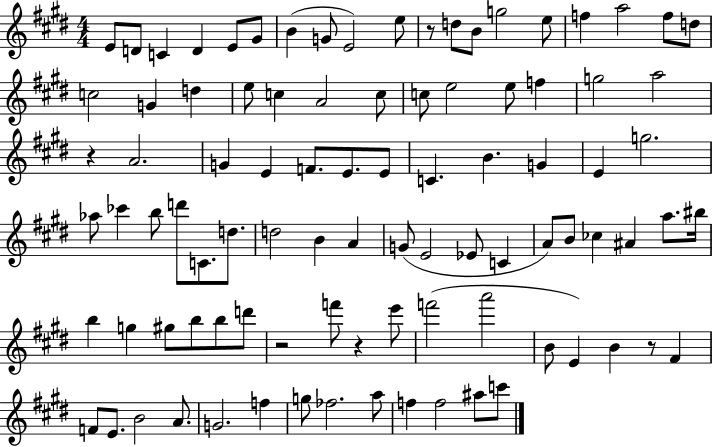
X:1
T:
M:4/4
L:1/8
K:E
E =D =C2 =D2 E G | (B2 =G E4) e | z =d B =g4 e | =f2 a4 =f =d |
=c4 =G2 =d2 | e =c2 A4 =c | =c e4 e =f2 | =g4 a4 |
z2 A6 | =G2 E2 =F3/2 E3/2 E | =C3 B3 =G2 | E2 =g6 |
_a _c'2 b =d' =C3/2 =d3/2 | =d4 B2 A2 | (=G E4 _E =C2 | A) B _c2 ^A2 =a3/2 ^b/2 |
b2 =g2 ^g b b =d' | z4 =f' z2 e' | (=f'4 a'4 | B E2) B2 z F2 |
=F E3/2 B4 A3/2 | =G6 =f2 | =g _f6 a | =f2 =f4 ^a =c' |]